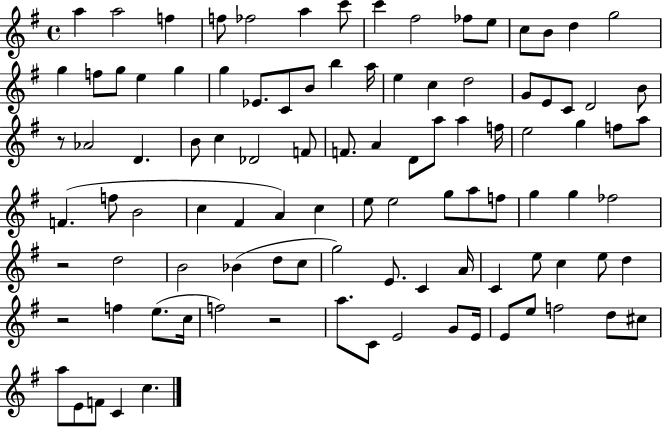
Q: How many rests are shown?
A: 4